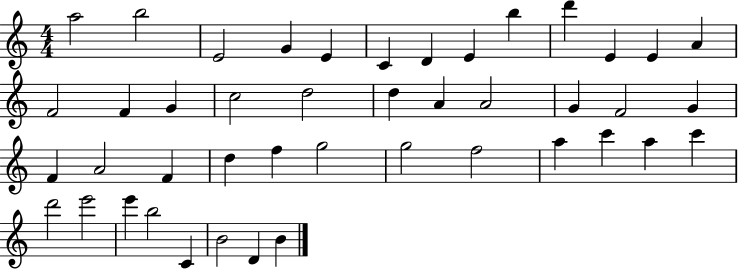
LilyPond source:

{
  \clef treble
  \numericTimeSignature
  \time 4/4
  \key c \major
  a''2 b''2 | e'2 g'4 e'4 | c'4 d'4 e'4 b''4 | d'''4 e'4 e'4 a'4 | \break f'2 f'4 g'4 | c''2 d''2 | d''4 a'4 a'2 | g'4 f'2 g'4 | \break f'4 a'2 f'4 | d''4 f''4 g''2 | g''2 f''2 | a''4 c'''4 a''4 c'''4 | \break d'''2 e'''2 | e'''4 b''2 c'4 | b'2 d'4 b'4 | \bar "|."
}